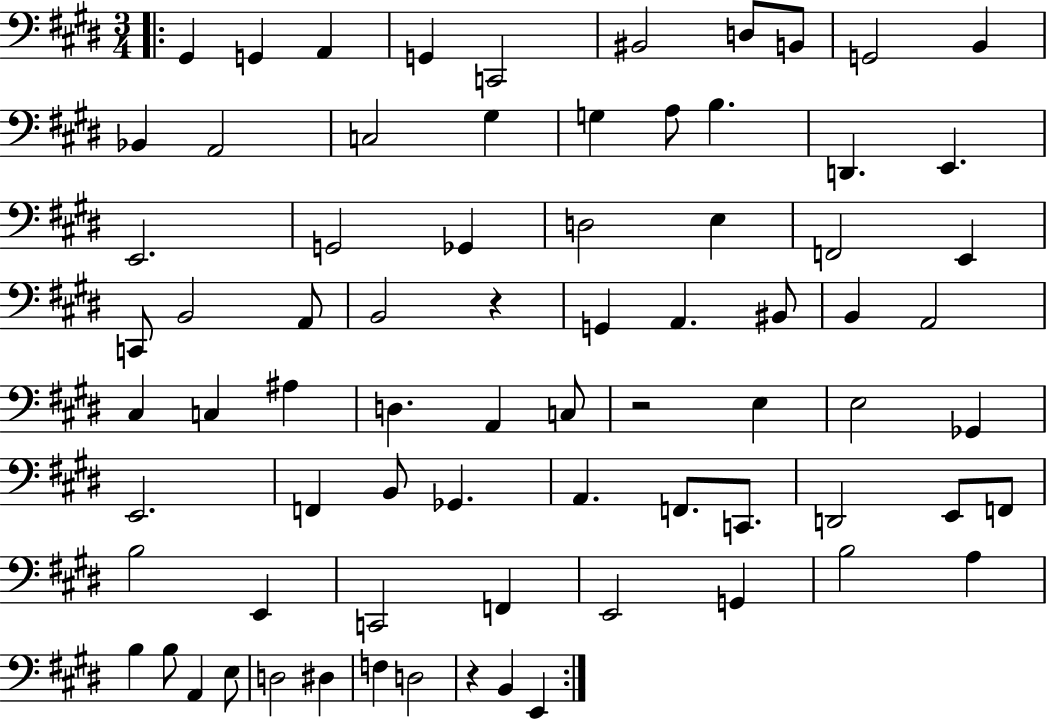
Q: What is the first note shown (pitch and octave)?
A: G#2